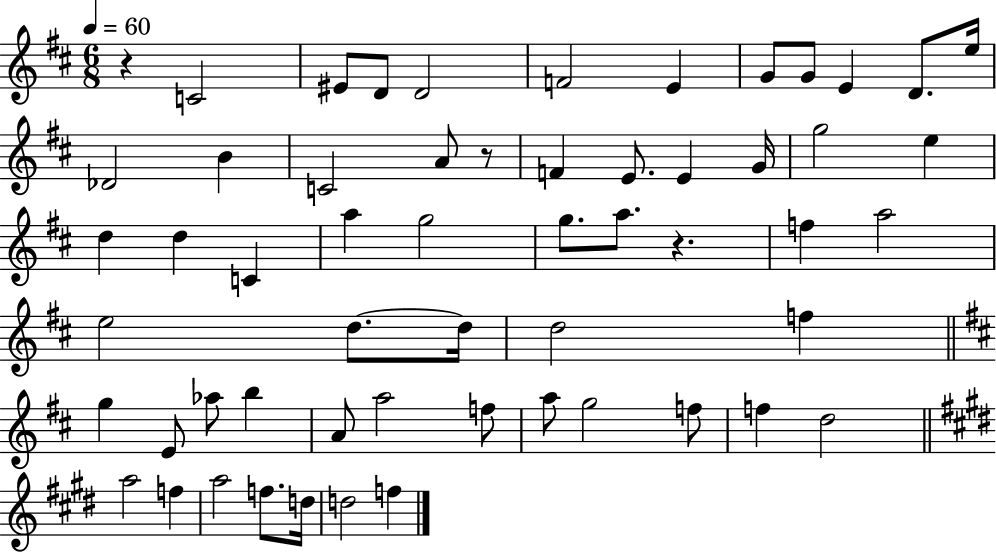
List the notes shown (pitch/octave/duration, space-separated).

R/q C4/h E#4/e D4/e D4/h F4/h E4/q G4/e G4/e E4/q D4/e. E5/s Db4/h B4/q C4/h A4/e R/e F4/q E4/e. E4/q G4/s G5/h E5/q D5/q D5/q C4/q A5/q G5/h G5/e. A5/e. R/q. F5/q A5/h E5/h D5/e. D5/s D5/h F5/q G5/q E4/e Ab5/e B5/q A4/e A5/h F5/e A5/e G5/h F5/e F5/q D5/h A5/h F5/q A5/h F5/e. D5/s D5/h F5/q